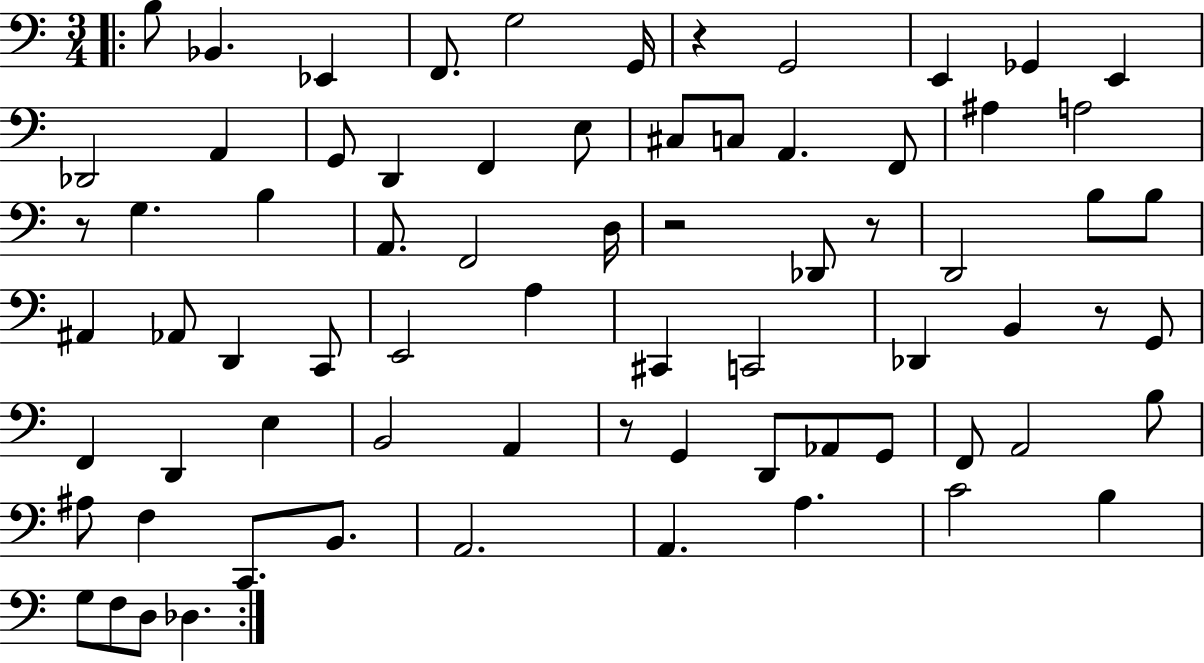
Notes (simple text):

B3/e Bb2/q. Eb2/q F2/e. G3/h G2/s R/q G2/h E2/q Gb2/q E2/q Db2/h A2/q G2/e D2/q F2/q E3/e C#3/e C3/e A2/q. F2/e A#3/q A3/h R/e G3/q. B3/q A2/e. F2/h D3/s R/h Db2/e R/e D2/h B3/e B3/e A#2/q Ab2/e D2/q C2/e E2/h A3/q C#2/q C2/h Db2/q B2/q R/e G2/e F2/q D2/q E3/q B2/h A2/q R/e G2/q D2/e Ab2/e G2/e F2/e A2/h B3/e A#3/e F3/q C2/e. B2/e. A2/h. A2/q. A3/q. C4/h B3/q G3/e F3/e D3/e Db3/q.